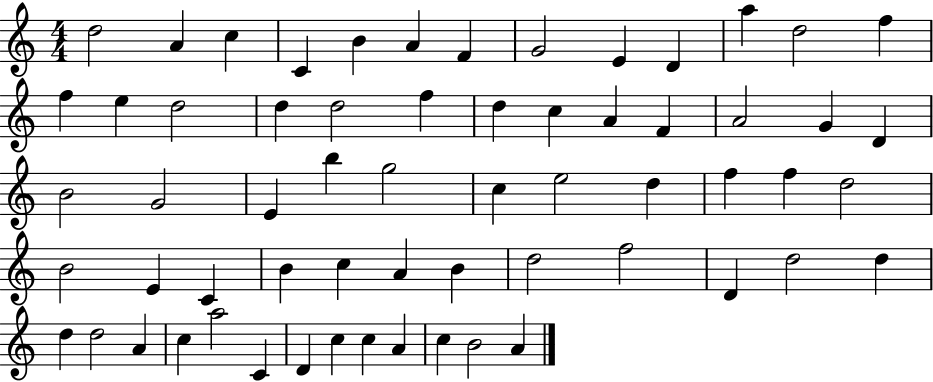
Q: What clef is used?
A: treble